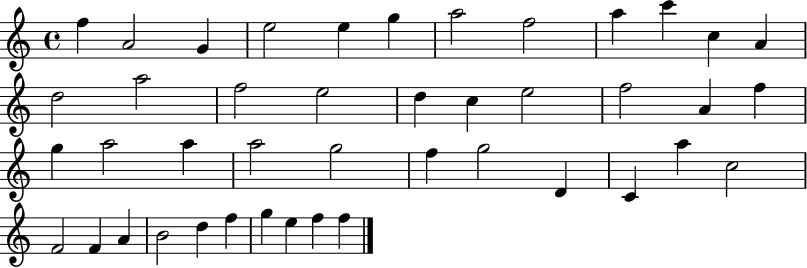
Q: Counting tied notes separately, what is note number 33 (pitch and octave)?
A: C5